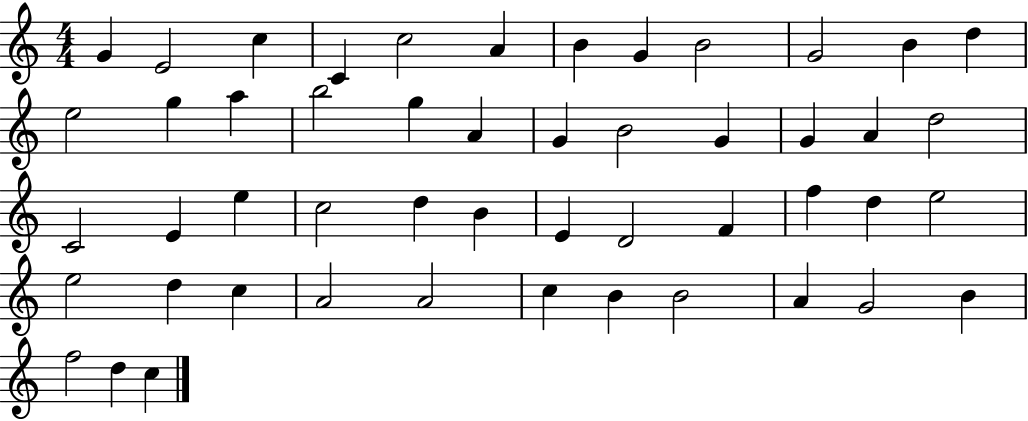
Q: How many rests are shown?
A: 0